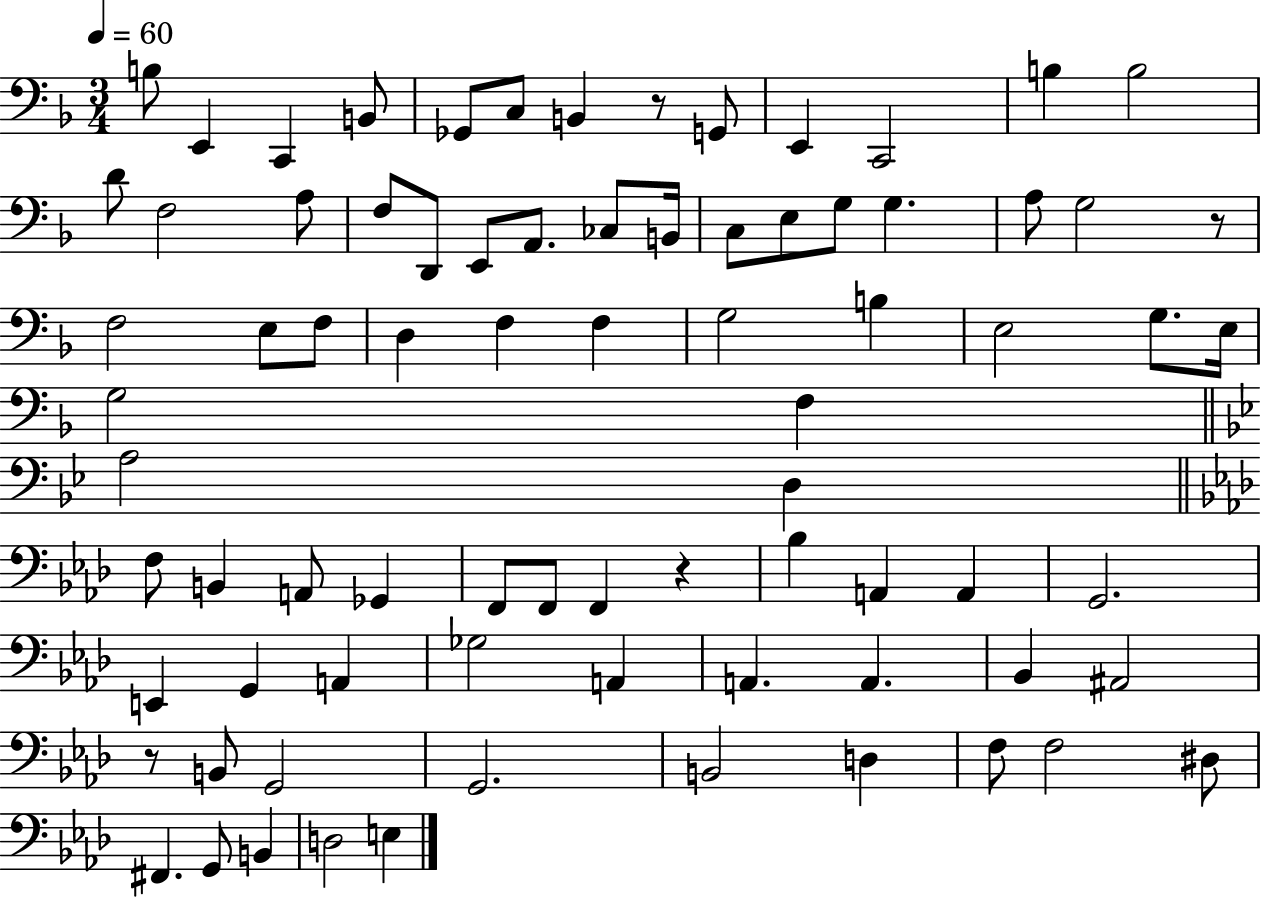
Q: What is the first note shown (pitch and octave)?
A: B3